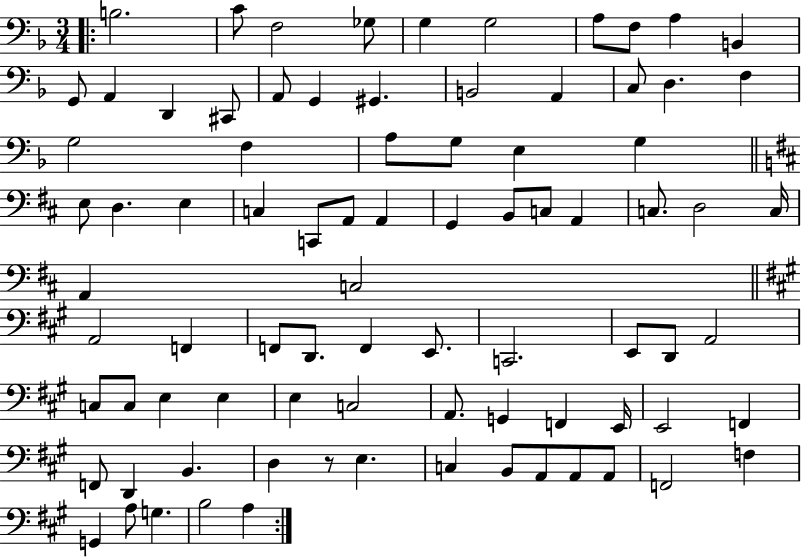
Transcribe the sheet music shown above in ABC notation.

X:1
T:
M:3/4
L:1/8
K:F clef=bass
|: =B,6 | C F,4 _G, | G,2 G,4 | A, F, A,2 =B,,2 |
G,, A,,2 D,,2 ^C,, | A,, G,,2 ^G,,3 | =B,,4 A,,2 | C, D,3 F,2 |
G,4 F,2 | A, G, E,2 G,2 ||
K:D clef=bass
E, D,3 E,2 | =C,2 =C,, A,, A,,2 | G,,2 B,, =C, A,,2 | =C,3/2 D,4 =C,/2 |
A,,2 =C,4 ||
K:A clef=bass
A,,4 =F,,2 | =F,, D,,3/2 =F,,2 E,,3/2 | =C,,6 | E,, D,, A,,4 |
=C, =C, E,2 E,2 | E,2 =C,4 | A,,3/2 =G,,2 =F,,2 E,,/2 | E,,4 =F,,2 |
=F,, D,,2 B,,3 | D,2 z E,3 | =C,2 B,, A,, A,, A,, | =F,,4 =F,2 |
=G,,2 A, =G,3 | B,4 A,2 :|